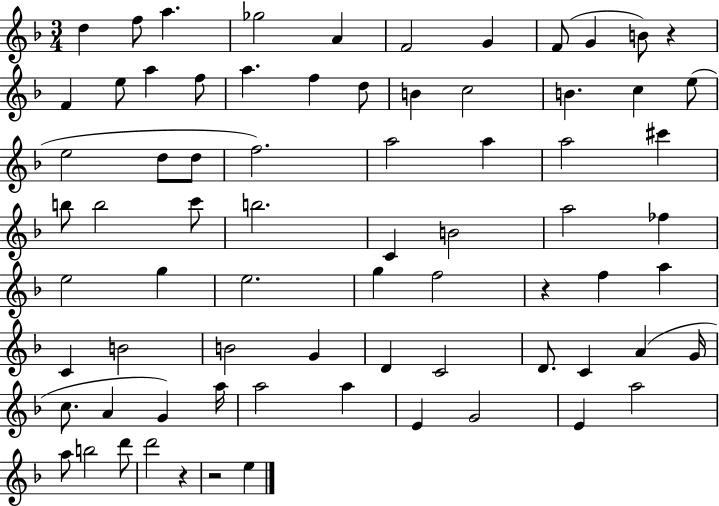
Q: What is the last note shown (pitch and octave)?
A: E5